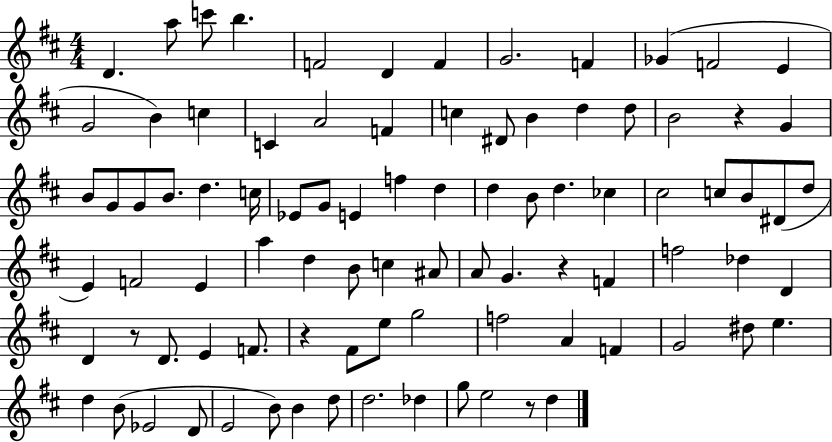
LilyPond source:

{
  \clef treble
  \numericTimeSignature
  \time 4/4
  \key d \major
  d'4. a''8 c'''8 b''4. | f'2 d'4 f'4 | g'2. f'4 | ges'4( f'2 e'4 | \break g'2 b'4) c''4 | c'4 a'2 f'4 | c''4 dis'8 b'4 d''4 d''8 | b'2 r4 g'4 | \break b'8 g'8 g'8 b'8. d''4. c''16 | ees'8 g'8 e'4 f''4 d''4 | d''4 b'8 d''4. ces''4 | cis''2 c''8 b'8 dis'8( d''8 | \break e'4) f'2 e'4 | a''4 d''4 b'8 c''4 ais'8 | a'8 g'4. r4 f'4 | f''2 des''4 d'4 | \break d'4 r8 d'8. e'4 f'8. | r4 fis'8 e''8 g''2 | f''2 a'4 f'4 | g'2 dis''8 e''4. | \break d''4 b'8( ees'2 d'8 | e'2 b'8) b'4 d''8 | d''2. des''4 | g''8 e''2 r8 d''4 | \break \bar "|."
}